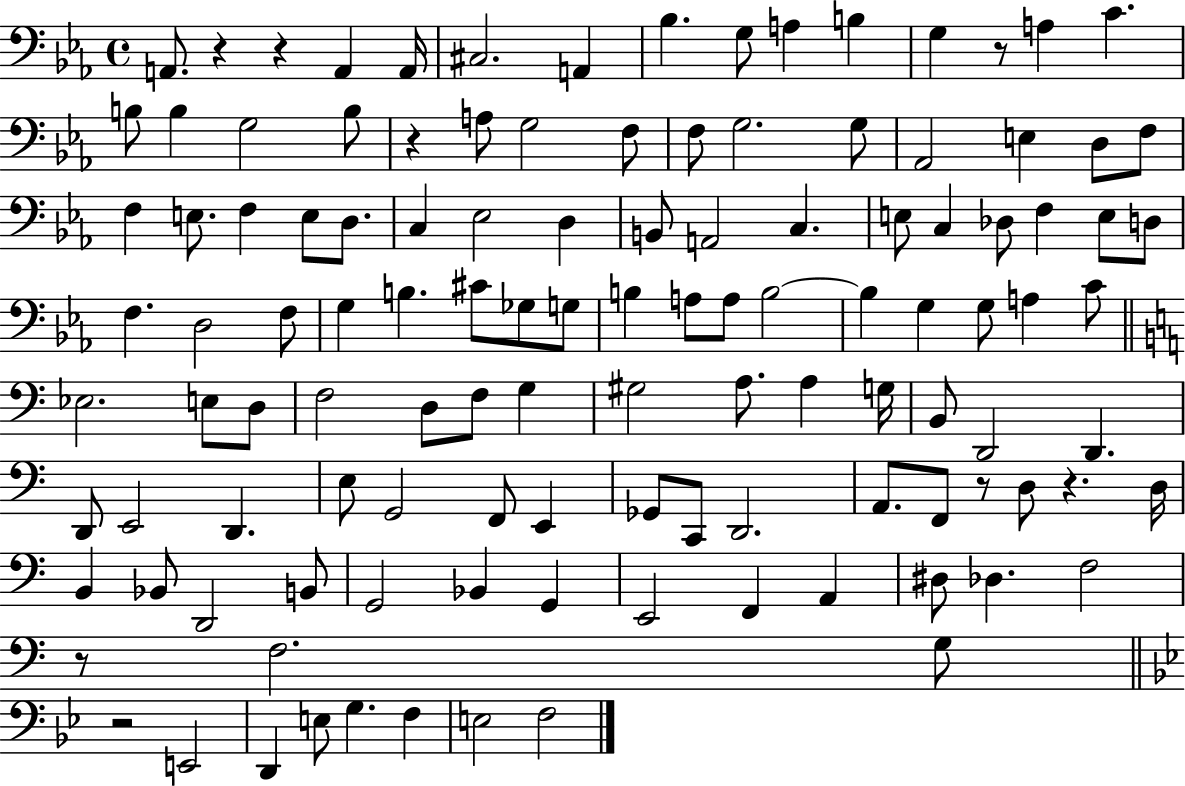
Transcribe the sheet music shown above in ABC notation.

X:1
T:
M:C
L:1/8
K:Eb clef=bass
=A,,3/2 z2 z2 =A,,2 =A,,/2 | ^C,6 =A,,2 | B,3 G, =A,2 =B,2 | G,2 z =A,2 C3 |
=B, =B,2 G,4 =B, | z2 =A, G,4 F, | F, G,6 G, | A,,4 =E,2 D, F, |
F,2 =E,3/2 F,2 =E, D,3/2 | C,2 E,4 D,2 | =B,, =A,,4 C,3 | =E, C,2 _D, F,2 =E, =D, |
F,3 D,4 F, | G,2 =B,3 ^C _G, =G, | =B,2 =A, =A, =B,4- | =B,2 G,2 G, =A,2 C ||
K:C clef=bass
_E,6 =E, D, | F,4 D, F, G,2 | ^G,4 A,3/2 A,2 =G,/2 | B,, D,,4 D,,3 |
D,, E,,4 D,,3 | E, G,,4 F,, E,,2 | _G,, C,, D,,6 | A,,3/2 F,, z D, z3 D,/2 |
B,,2 _B,, D,,4 =B,, | G,,4 _B,,2 G,,2 | E,,4 F,,2 A,,2 | ^D, _D,3 F,4 |
z F,6 G, ||
K:Bb clef=bass
z4 =E,,4 | D,,2 =E, G,3 F,2 | =E,4 F,4 |]